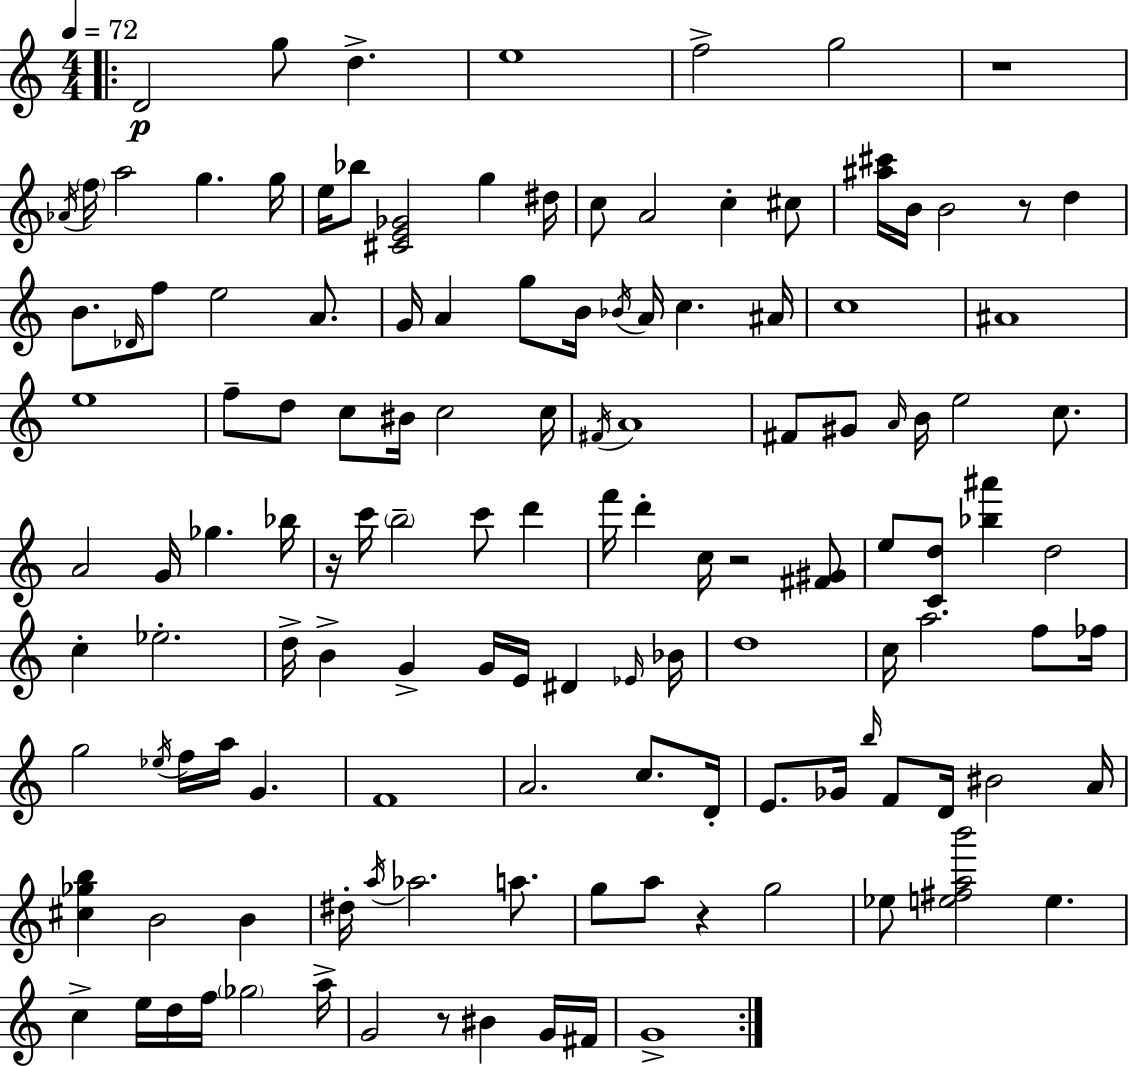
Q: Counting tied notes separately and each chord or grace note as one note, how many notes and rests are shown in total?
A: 131